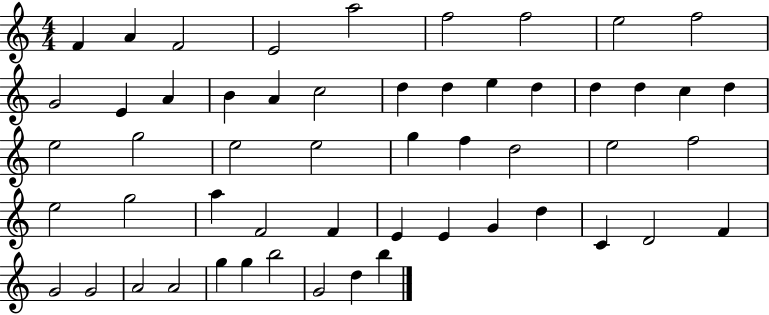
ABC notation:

X:1
T:
M:4/4
L:1/8
K:C
F2 A2 F4 | E4 a4 | f4 f4 | e4 f4 |
G4 E2 A2 | B2 A2 c4 | d2 d2 e2 d2 | d2 d2 c2 d2 |
e4 g4 | e4 e4 | g2 f2 d4 | e4 f4 |
e4 g4 | a2 F4 F2 | E2 E2 G2 d2 | C2 D4 F2 |
G4 G4 | A4 A4 | g2 g2 b4 | G4 d2 b2 |]